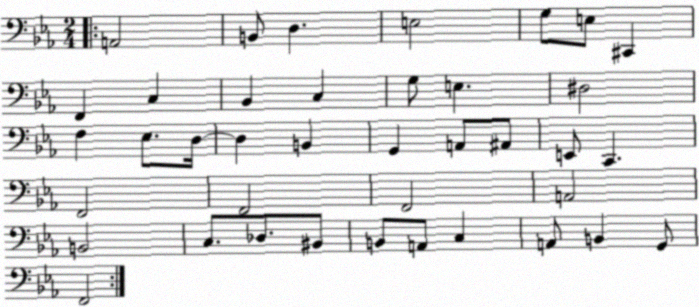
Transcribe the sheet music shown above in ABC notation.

X:1
T:
M:2/4
L:1/8
K:Eb clef=bass
|: =A,,4 | =B,, D,3 | =E,4 | G, =E, ^C,,2 |
F,,2 C,2 | B,,2 C,2 | G, =E,3 | ^D,4 |
F,2 E,3/2 D,/2- | D,2 =B,,2 | G,,2 =A,, ^A,, | =E,, C,,3 |
F,,4 | F,,4 | F,,4 | =A,,4 |
=B,,4 | C,3/2 _D,3/2 ^B,, | =B,, =A,, C,2 | =A,, =B,,2 G,, |
F,,4 :|